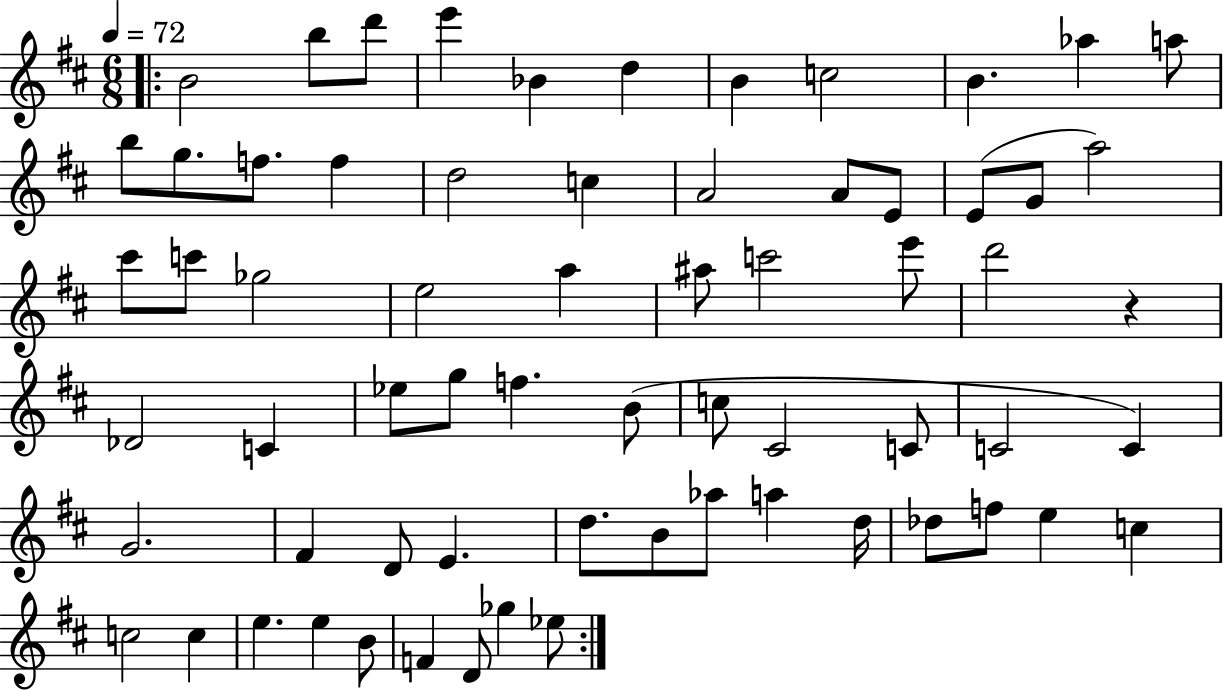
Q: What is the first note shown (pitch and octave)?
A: B4